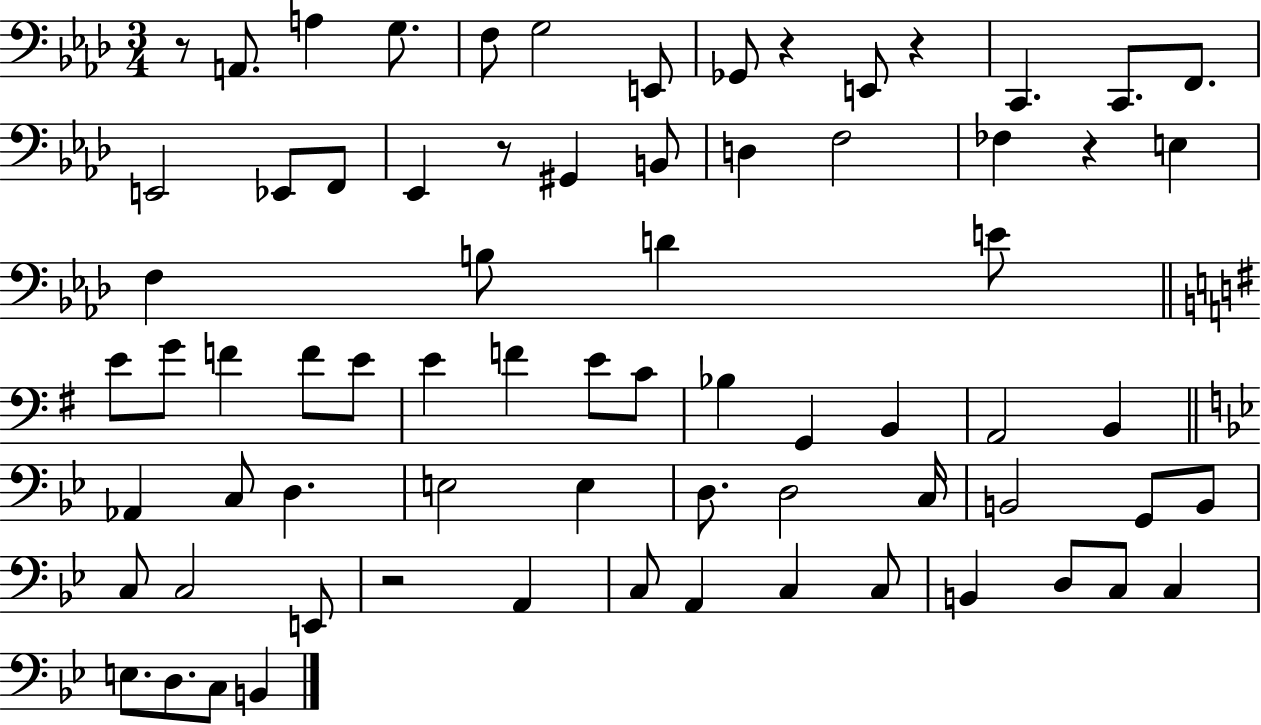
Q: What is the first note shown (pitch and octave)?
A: A2